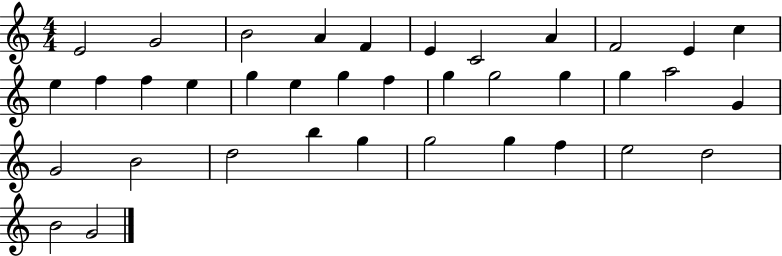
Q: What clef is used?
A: treble